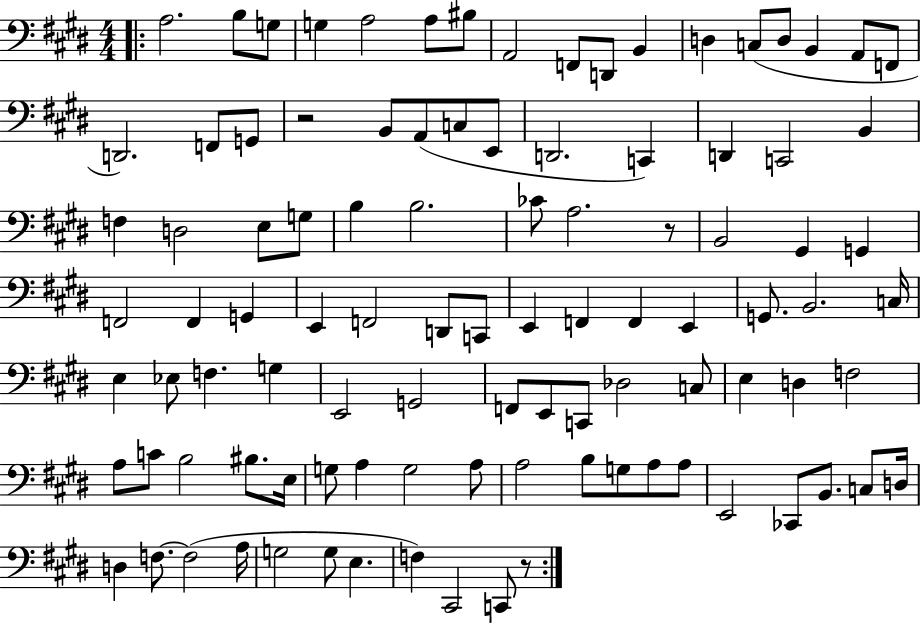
X:1
T:
M:4/4
L:1/8
K:E clef=bass
|: A,6 B, =G, | =G,2 A,4 A, ^B, | A,,4 =F,, =D,, B,,2 | =D,2 (=C, =D, B,,2 A,, =F,, |
=D,,6) =F,, =G,, | z4 B,, (A,, =C, E,, | =D,,6 =C,,2) | =D,,2 =C,,4 B,,2 |
=F,2 =D,4 E, =G, | B,2 B,6 | _C A,6 z | B,,4 G,,2 =G,,2 |
=F,,4 =F,,2 =G,,2 | E,,2 =F,,4 =D,, =C,, | E,,2 =F,,2 =F,,2 E,,2 | =G,,3/2 B,,6 =C,/2 |
E,2 _E, =F,3 =G,2 | E,,4 =G,,4 | =F,, E,, =C,, _D,4 =C, | E,2 =D,2 =F,4 |
A, =C B,4 ^B,3/2 E,/2 | =G, A,2 =G,4 A, | A,4 B, =G, A, A, | E,,4 _C,, B,,3/2 =C, =D,/2 |
=D,2 =F,3/2- (=F,4 A,/2 | =G,4 =G, E,3 | =F,2) C,,4 =C,, z :|